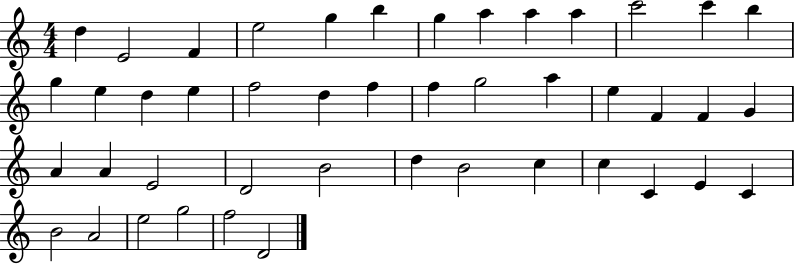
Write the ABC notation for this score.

X:1
T:
M:4/4
L:1/8
K:C
d2 E4 F2 | e4 g2 b2 | g2 a2 a2 a2 | c'4 c'2 b2 |
g2 e2 d2 e2 | f4 d2 f2 | f2 g4 a2 | e2 F2 F2 G2 |
A2 A2 E4 | D4 B4 | d2 B4 c2 | c2 C2 E2 C2 |
B4 A4 | e4 g4 | f4 D4 |]